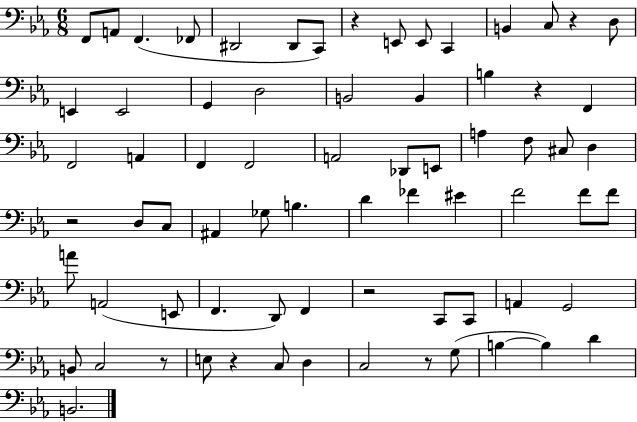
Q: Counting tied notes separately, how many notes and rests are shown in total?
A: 72